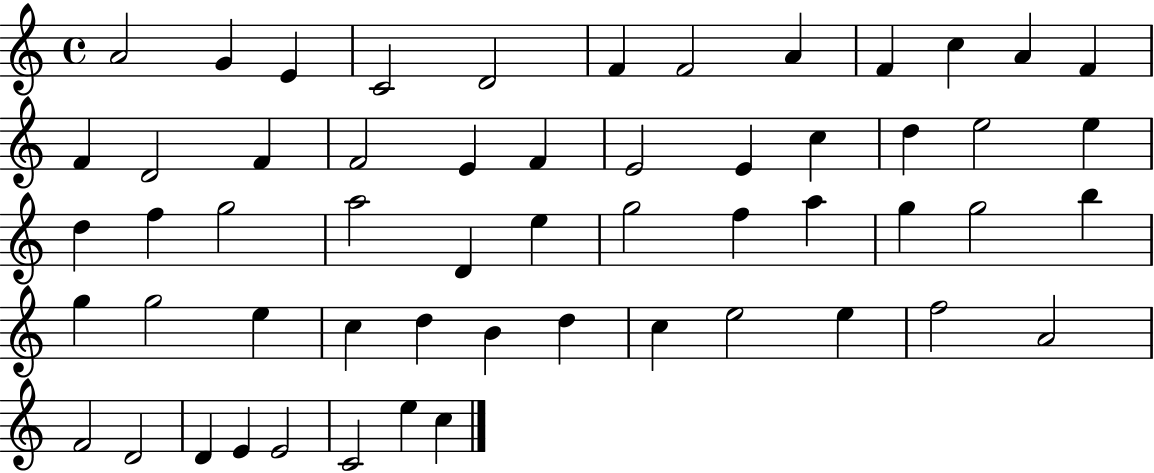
X:1
T:
M:C
L:1/8
K:C
A4 G2 E2 | C4 D4 | F2 F4 A2 | F2 c2 A2 F2 |
F2 D4 F2 | F4 E2 F2 | E4 E2 c2 | d2 e4 e2 |
d2 f2 g4 | a4 D2 e2 | g4 f2 a2 | g2 g4 b2 |
g2 g4 e2 | c2 d2 B2 d2 | c2 e4 e2 | f4 A4 |
F4 D4 | D2 E2 E4 | C4 e2 c2 |]